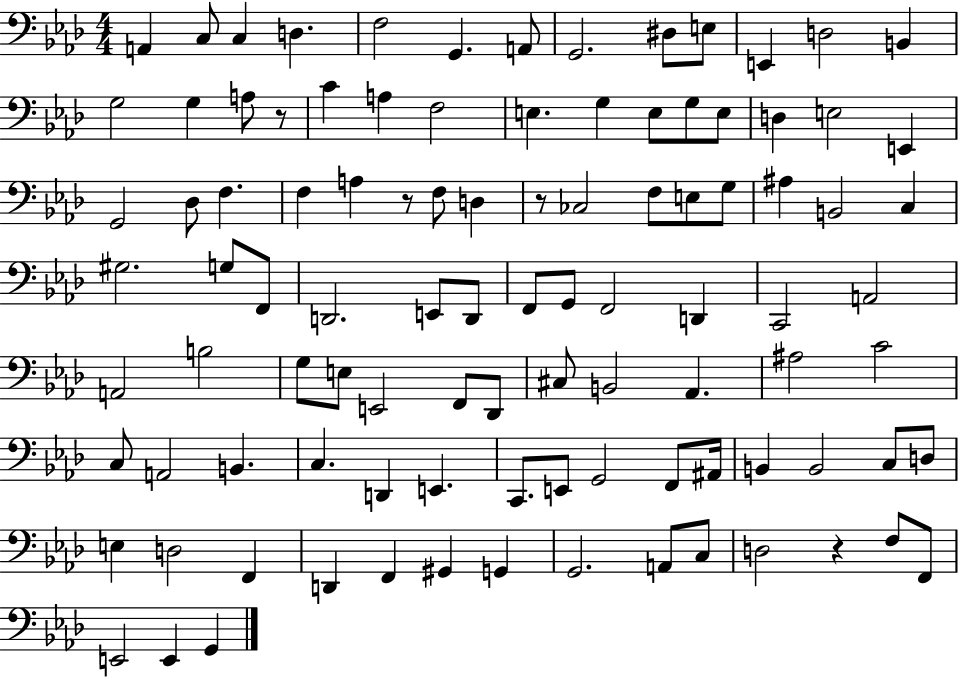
A2/q C3/e C3/q D3/q. F3/h G2/q. A2/e G2/h. D#3/e E3/e E2/q D3/h B2/q G3/h G3/q A3/e R/e C4/q A3/q F3/h E3/q. G3/q E3/e G3/e E3/e D3/q E3/h E2/q G2/h Db3/e F3/q. F3/q A3/q R/e F3/e D3/q R/e Cb3/h F3/e E3/e G3/e A#3/q B2/h C3/q G#3/h. G3/e F2/e D2/h. E2/e D2/e F2/e G2/e F2/h D2/q C2/h A2/h A2/h B3/h G3/e E3/e E2/h F2/e Db2/e C#3/e B2/h Ab2/q. A#3/h C4/h C3/e A2/h B2/q. C3/q. D2/q E2/q. C2/e. E2/e G2/h F2/e A#2/s B2/q B2/h C3/e D3/e E3/q D3/h F2/q D2/q F2/q G#2/q G2/q G2/h. A2/e C3/e D3/h R/q F3/e F2/e E2/h E2/q G2/q